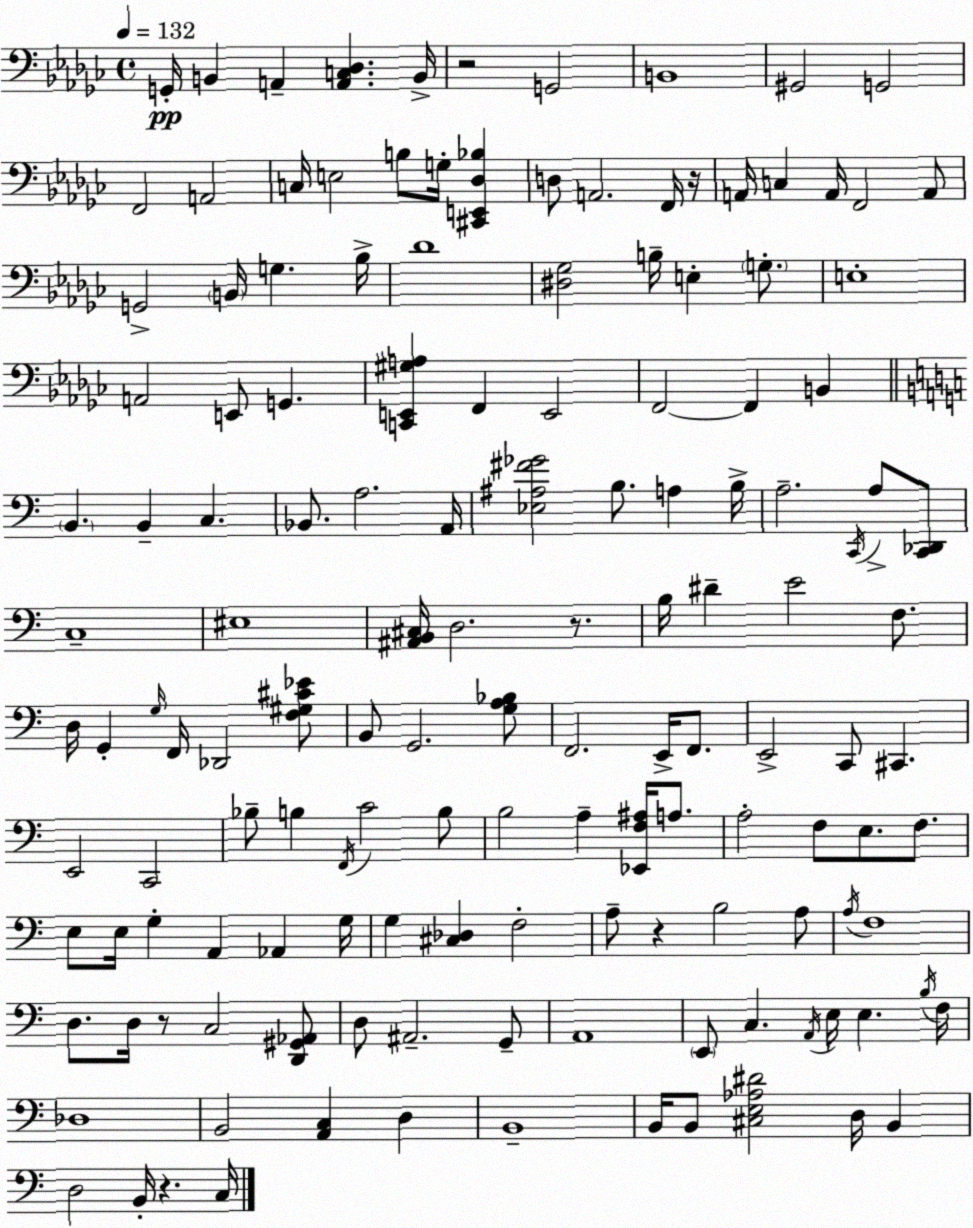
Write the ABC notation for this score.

X:1
T:
M:C
L:1/8
Q:1/4=132
K:Ebm clef=bass
!pp!.=G,,/2 =B,,2 !tenuto!=A,,2 [=A,,=C,D,]3 !accent!=B,,/2 | z4 =G,,4 | =B,,8 | ^G,,4 =G,,4 |
F,,4 =A,,4 | =C,/2 =E,4 =B, .=G,/2 [^C,,=E,,D,_B,]2 | =D, =A,,6 F,,/2 z/2 | =A,,/2 =C,2 =A,,/2 F,,4 =A,, |
!accent!=G,,4 =B,,/2 =G,3 !accent!_B,/2 | D8 | [^D,G,]4 !tenuto!=B,/2 .=E,2 .=G,3/2 | .=E,8 |
=A,,4 =E,, =G,,3 | [=C,,=E,,^G,=A,]2 F,,2 =E,,4 | F,,4- F,,2 =B,,2 ||
K:C clef=bass
B,,3 !tenuto!B,,2 C,3 | _B,,3/2 A,6 A,,/2 | [_E,^A,^F_G]4 B,3/2 =A,2 !accent!B,/2 | !tenuto!A,6 {/C,,/2} !accent!A, [C,,_D,,] |
!tenuto!C,8 | ^E,8 | [^A,,B,,^C,]/2 D,6 z3/2 | B,/2 !tenuto!^D2 E4 F,3/2 |
D,/2 .G,,2 {G,/2} F,,/2 _D,,4 [F,^G,^C_E] | B,, G,,6 [G,A,_B,] | F,,6 !accent!E,,/2 F,,3/2 | !accent!E,,4 C,, ^C,,3 |
E,,4 C,,4 | !tenuto!_B, =B,2 {/F,,/2} C4 =B, | B,4 !tenuto!A,2 [_E,,F,^A,]/2 =A,3/2 | .A,4 F, E,3/2 F,3/2 |
E, E,/2 .G,2 A,,2 _A,,2 G,/2 | G,2 [^C,_D,]2 .F,4 | !tenuto!A, z2 B,4 A, | {/A,/2} F,8 |
D,3/2 D,/2 z C,4 [D,,^G,,_A,,] | D, !tenuto!^A,,6 !tenuto!G,, | A,,8 | E,, C,3 {/A,,/2} E,/2 E,3 {/B,/2} F,/2 |
_D,8 | B,,4 [A,,C,]2 D,2 | !tenuto!B,,8 | B,,/2 B,, [^C,E,_A,^D]4 =D,/2 B,,2 |
D,4 .B,,/2 z3 C,/2 |]